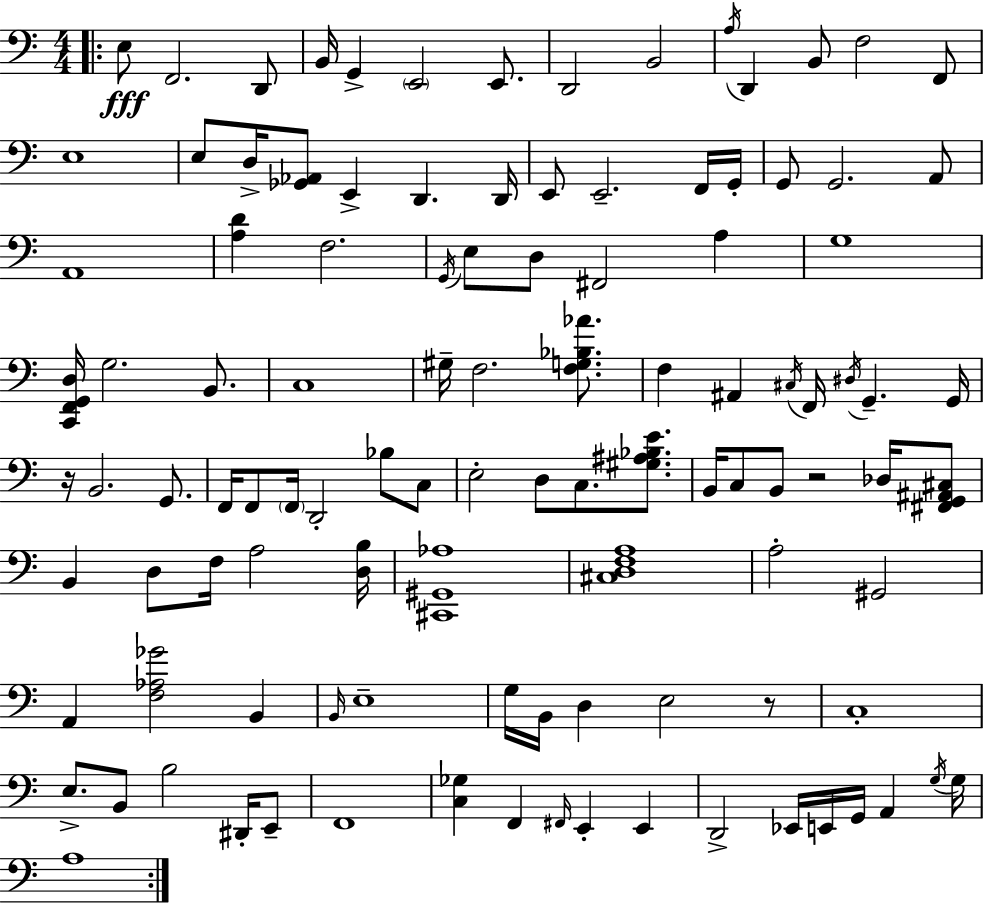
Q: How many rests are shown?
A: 3